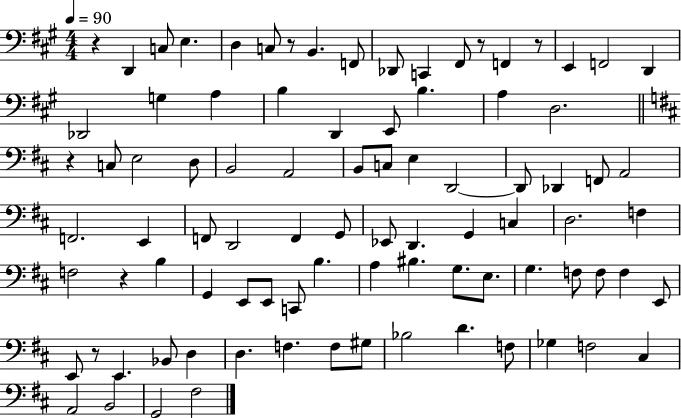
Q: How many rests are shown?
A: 7